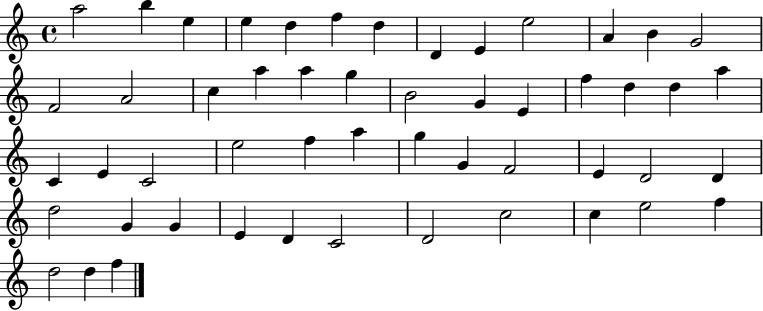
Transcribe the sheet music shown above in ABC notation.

X:1
T:
M:C
L:1/8
K:C
a4 b2 e2 | e2 d2 f2 d2 | D2 E2 e4 | A2 B2 G4 |
F4 A4 | c2 a2 a2 g2 | B4 G2 E2 | f2 d2 d2 a2 |
C2 E2 C4 | e4 f2 a2 | g2 G2 F4 | E2 D4 D2 |
d4 G2 G2 | E2 D2 C4 | D4 c4 | c2 e4 f2 |
d4 d2 f2 |]